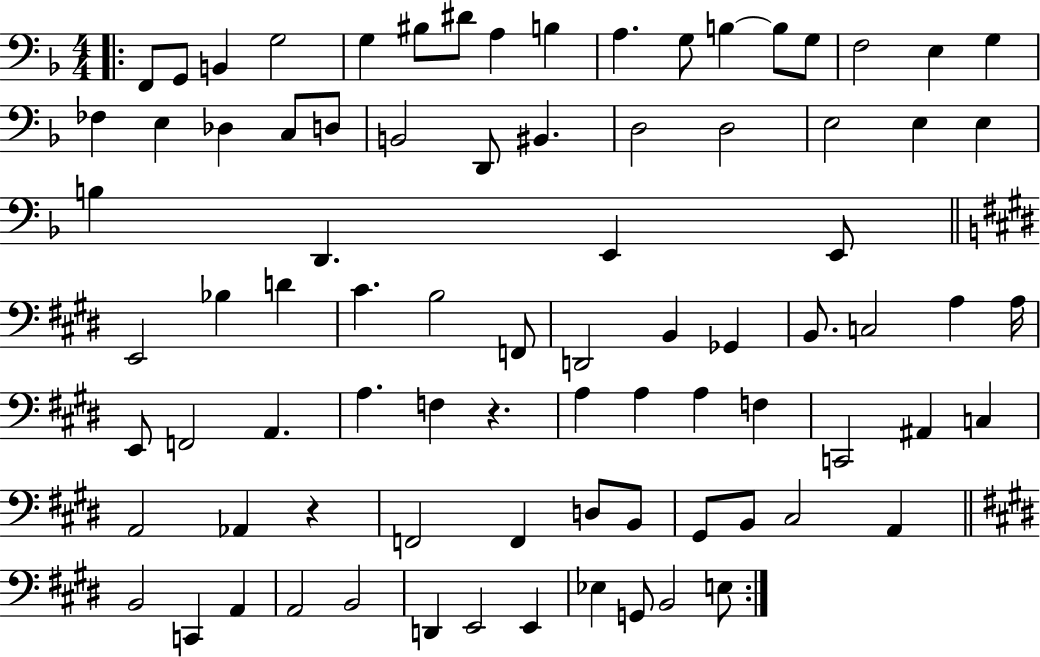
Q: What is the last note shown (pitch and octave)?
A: E3